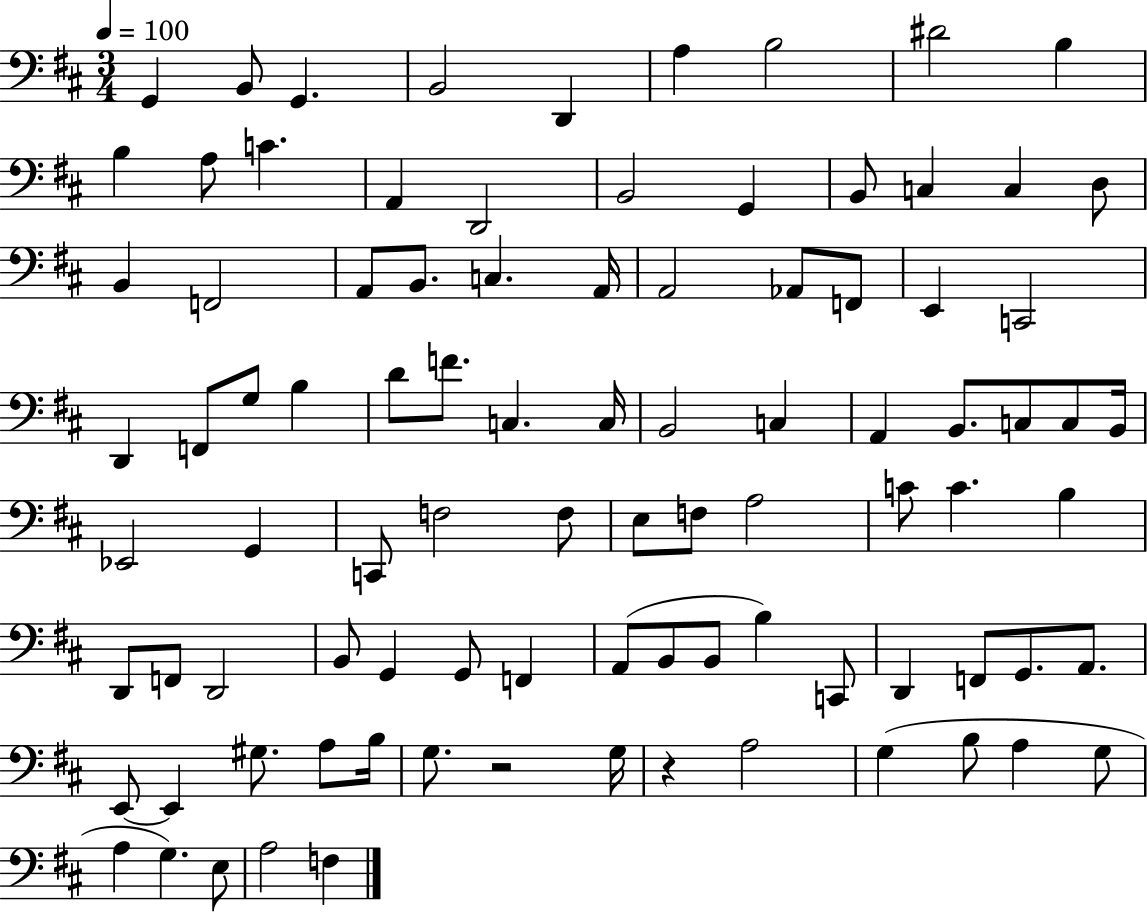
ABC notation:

X:1
T:
M:3/4
L:1/8
Q:1/4=100
K:D clef=bass
G,,2 B,, G,,3 | B,,4 D,,2 | A,2 B,4 | ^D4 B,2 |
B,2 A, =C3 | A,,2 D,,4 | B,,4 G,,2 | B,, =C,2 =C,2 D, |
B,,2 =F,,4 | A,, B,,3/2 =C,3 A,,/2 | A,,4 _A,, =F,, | E,,2 =C,,4 |
D,,2 =F,, G, B,2 | D =F3/2 =C,3 =C,/2 | B,,4 =C,2 | A,,2 B,,3/2 =C, =C, B,,/2 |
_E,,4 G,,2 | =C,, =F,4 =F, | E, =F, A,4 | =C =C3 B,2 |
D,, =F,, D,,4 | B,, G,,2 G,, =F,,2 | (A,, B,, B,, B,2) =C,, | D,,2 =F,, G,,3/2 A,,3/2 |
E,,- E,,2 ^G,3/2 A, B,/2 | G,3/2 z4 G,/2 | z2 A,4 | (G,2 B, A,2 G, |
A,2 G,3) E, | A,4 =F,2 |]